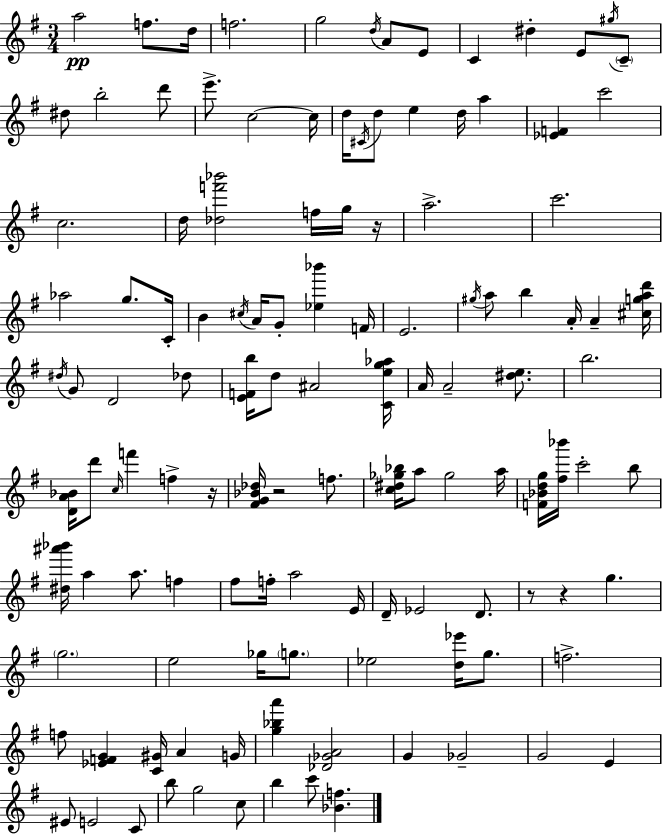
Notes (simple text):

A5/h F5/e. D5/s F5/h. G5/h {D5/s} A4/e E4/e C4/q D#5/q E4/e {G#5/s} C4/e D#5/e B5/h D6/e E6/e. C5/h C5/s D5/s {C#4/s} D5/e E5/q D5/s A5/q [Eb4,F4]/q C6/h C5/h. D5/s [Db5,F6,Bb6]/h F5/s G5/s R/s A5/h. C6/h. Ab5/h G5/e. C4/s B4/q {C#5/s} A4/s G4/e [Eb5,Bb6]/q F4/s E4/h. {G#5/s} A5/e B5/q A4/s A4/q [C#5,G5,A5,D6]/s {D#5/s} G4/e D4/h Db5/e [E4,F4,B5]/s D5/e A#4/h [C4,E5,G5,Ab5]/s A4/s A4/h [D#5,E5]/e. B5/h. [D4,A4,Bb4]/s D6/e {C5/s} F6/q F5/q R/s [F#4,G4,Bb4,Db5]/s R/h F5/e. [C5,D#5,Gb5,Bb5]/s A5/e Gb5/h A5/s [F4,Bb4,D5,G5]/s [F#5,Bb6]/s C6/h B5/e [D#5,A#6,Bb6]/s A5/q A5/e. F5/q F#5/e F5/s A5/h E4/s D4/s Eb4/h D4/e. R/e R/q G5/q. G5/h. E5/h Gb5/s G5/e. Eb5/h [D5,Eb6]/s G5/e. F5/h. F5/e [Eb4,F4,G4]/q [C4,G#4]/s A4/q G4/s [G5,Bb5,A6]/q [Db4,Gb4,A4]/h G4/q Gb4/h G4/h E4/q E#4/e E4/h C4/e B5/e G5/h C5/e B5/q C6/e [Bb4,F5]/q.